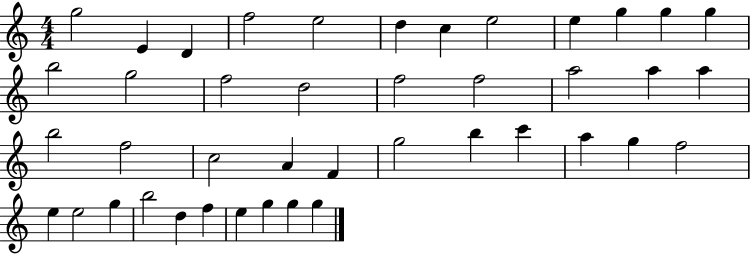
{
  \clef treble
  \numericTimeSignature
  \time 4/4
  \key c \major
  g''2 e'4 d'4 | f''2 e''2 | d''4 c''4 e''2 | e''4 g''4 g''4 g''4 | \break b''2 g''2 | f''2 d''2 | f''2 f''2 | a''2 a''4 a''4 | \break b''2 f''2 | c''2 a'4 f'4 | g''2 b''4 c'''4 | a''4 g''4 f''2 | \break e''4 e''2 g''4 | b''2 d''4 f''4 | e''4 g''4 g''4 g''4 | \bar "|."
}